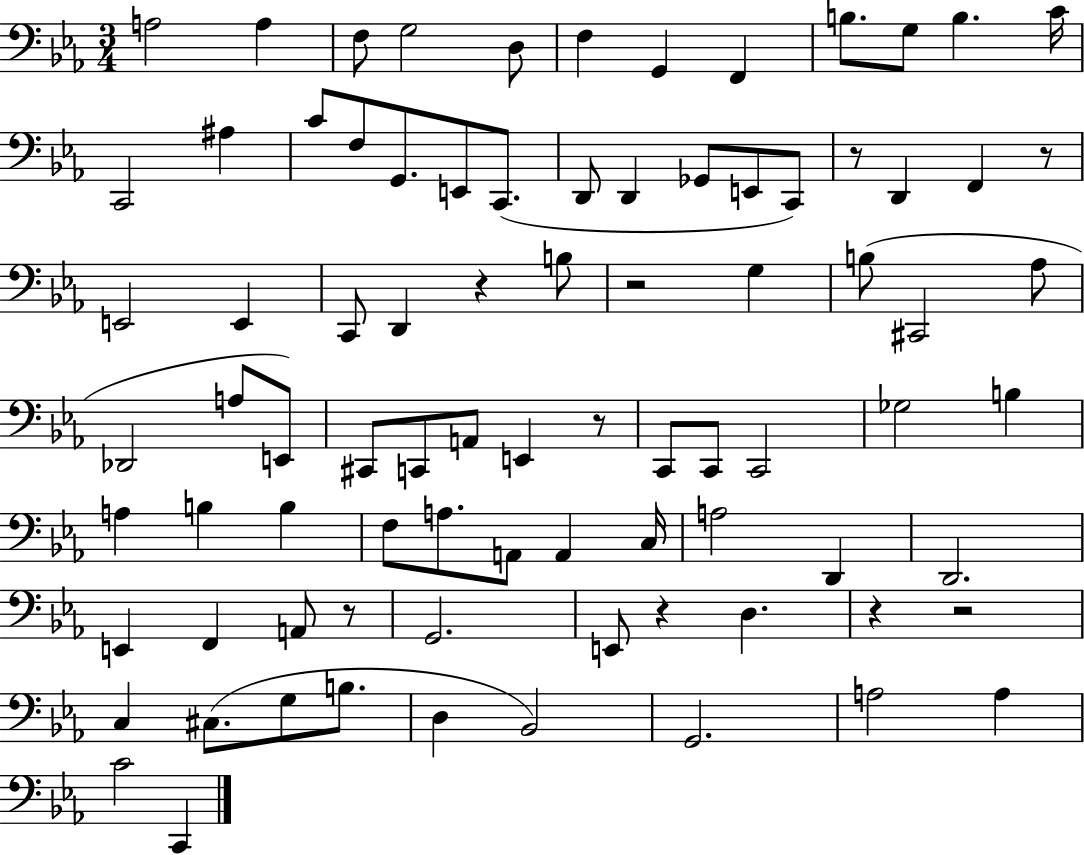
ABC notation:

X:1
T:
M:3/4
L:1/8
K:Eb clef=bass
=A,4 =A,2 | F, G,4 D, | F,2 G,,2 F,,2 | =B,3/2 G, =B,3 C/2 |
C,,4 ^A,2 | C F, G,,3/2 =E,, (C,,3/2 | D,, D,,2 _G,, =E,, C,,) | z D,,2 F,,2 z |
=E,,4 =E,,2 | C,, D,,2 z2 =B, | z4 G,2 | (=B, ^C,,4 A, |
_D,,4 =A, =E,,) | ^C,, =C,, =A,, =E,,2 z | C,, C,, C,,4 | _G,4 =B,2 |
=A,2 =B,2 =B,2 | F, =A,3/2 =A,, =A,,2 C,/2 | =A,4 D,,2 | D,,6 |
=E,,2 F,,2 =A,, z | G,,6 | =E,, z2 D,3 | z2 z4 |
C,2 (^C,3/2 G, =B,3/2 | D,2 B,,4) | G,,6 | =A,4 =A,2 |
C4 C,,2 |]